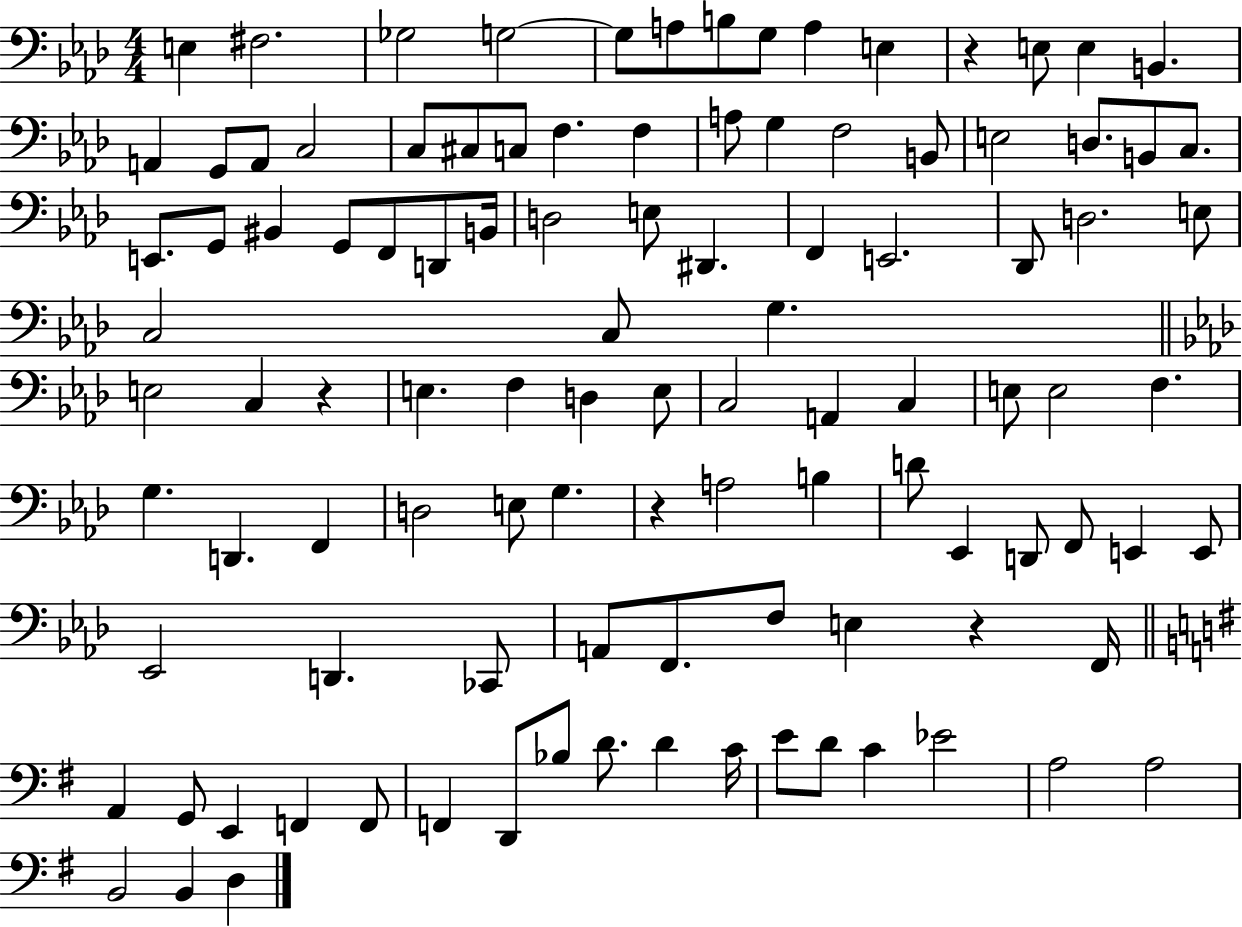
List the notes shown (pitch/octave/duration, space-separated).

E3/q F#3/h. Gb3/h G3/h G3/e A3/e B3/e G3/e A3/q E3/q R/q E3/e E3/q B2/q. A2/q G2/e A2/e C3/h C3/e C#3/e C3/e F3/q. F3/q A3/e G3/q F3/h B2/e E3/h D3/e. B2/e C3/e. E2/e. G2/e B#2/q G2/e F2/e D2/e B2/s D3/h E3/e D#2/q. F2/q E2/h. Db2/e D3/h. E3/e C3/h C3/e G3/q. E3/h C3/q R/q E3/q. F3/q D3/q E3/e C3/h A2/q C3/q E3/e E3/h F3/q. G3/q. D2/q. F2/q D3/h E3/e G3/q. R/q A3/h B3/q D4/e Eb2/q D2/e F2/e E2/q E2/e Eb2/h D2/q. Cb2/e A2/e F2/e. F3/e E3/q R/q F2/s A2/q G2/e E2/q F2/q F2/e F2/q D2/e Bb3/e D4/e. D4/q C4/s E4/e D4/e C4/q Eb4/h A3/h A3/h B2/h B2/q D3/q